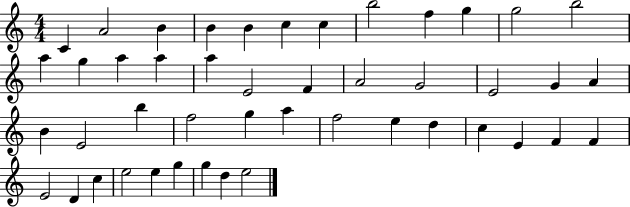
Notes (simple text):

C4/q A4/h B4/q B4/q B4/q C5/q C5/q B5/h F5/q G5/q G5/h B5/h A5/q G5/q A5/q A5/q A5/q E4/h F4/q A4/h G4/h E4/h G4/q A4/q B4/q E4/h B5/q F5/h G5/q A5/q F5/h E5/q D5/q C5/q E4/q F4/q F4/q E4/h D4/q C5/q E5/h E5/q G5/q G5/q D5/q E5/h